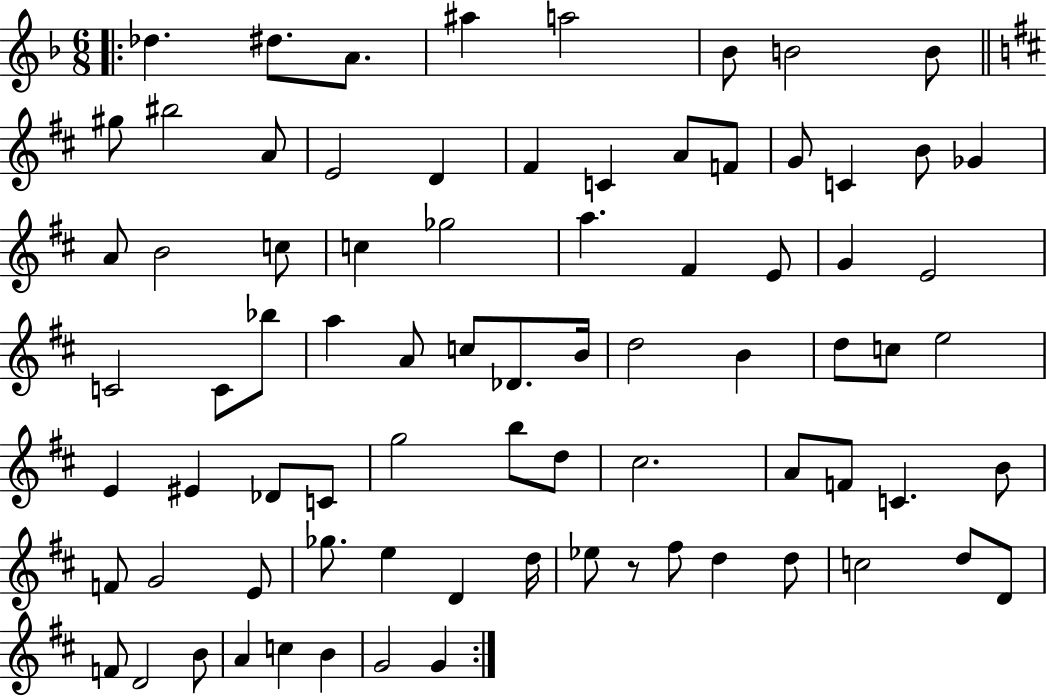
X:1
T:
M:6/8
L:1/8
K:F
|: _d3 ^d3/2 A3/2 | ^a2 =a4 | B =B4 =B ||
K:D
^g ^b4 A | E4 D2 | F2 =C2 A =F | G =C2 B _G2 |
A B4 =c | =c2 _g4 | a3 F2 E | G2 E4 |
=C4 =C _b | a2 A =c _D3/2 B/2 | d4 B2 | d =c e4 |
E2 ^E2 _D =C | g4 b d | c6 | A =F =C3 B |
=F G4 E | _g3/2 e2 D2 d/2 | _e z f d2 d | =c4 d D |
=F D4 B | A2 =c2 B2 | G4 G2 :|